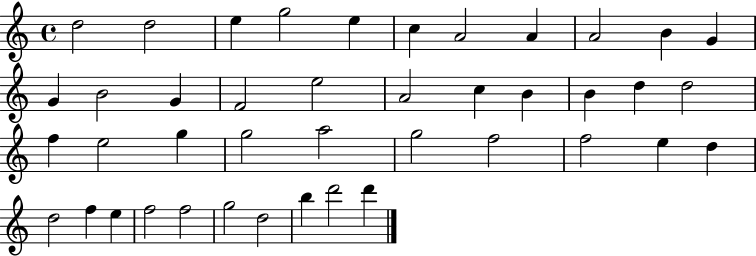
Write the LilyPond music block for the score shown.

{
  \clef treble
  \time 4/4
  \defaultTimeSignature
  \key c \major
  d''2 d''2 | e''4 g''2 e''4 | c''4 a'2 a'4 | a'2 b'4 g'4 | \break g'4 b'2 g'4 | f'2 e''2 | a'2 c''4 b'4 | b'4 d''4 d''2 | \break f''4 e''2 g''4 | g''2 a''2 | g''2 f''2 | f''2 e''4 d''4 | \break d''2 f''4 e''4 | f''2 f''2 | g''2 d''2 | b''4 d'''2 d'''4 | \break \bar "|."
}